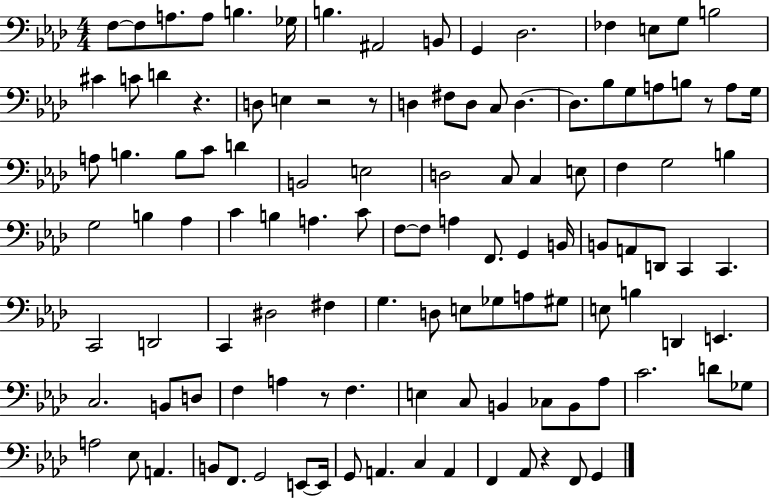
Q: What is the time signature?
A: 4/4